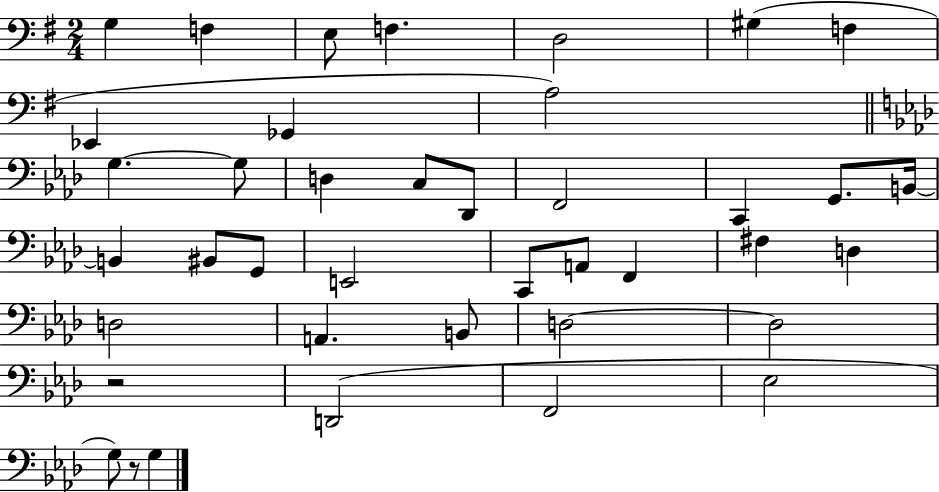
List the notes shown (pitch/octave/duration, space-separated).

G3/q F3/q E3/e F3/q. D3/h G#3/q F3/q Eb2/q Gb2/q A3/h G3/q. G3/e D3/q C3/e Db2/e F2/h C2/q G2/e. B2/s B2/q B#2/e G2/e E2/h C2/e A2/e F2/q F#3/q D3/q D3/h A2/q. B2/e D3/h D3/h R/h D2/h F2/h Eb3/h G3/e R/e G3/q